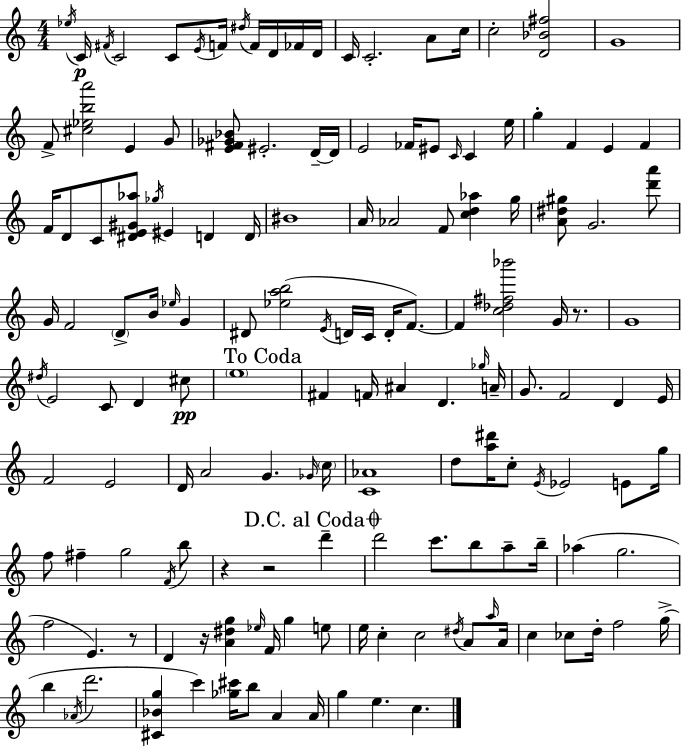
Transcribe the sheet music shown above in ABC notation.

X:1
T:
M:4/4
L:1/8
K:C
{/_e/2} !p!C/2 {/^F/2} C4 C {/=E/2} =F/2 {/^d/2} =F/2 =D/2 _F/2 =D/2 | C/2 .C6 A c/2 | .c4 [D_B^f]4 | G8 |
!accent!F [^c_eba']4 =E2 G | [E^F_G_B] .^E6 !tenuto!D/2- D/2 | E4 _F/2 ^E {C/2} C2 =e/2 | .g2 F2 E2 F2 |
F/2 D C [^DE^G_a] {/_g/2} ^E2 =D2 =D/2 | ^B8 | A/2 _A4 F [cd_a]2 g/2 | [A^d^g] =G6 [=d'a'] |
G/2 F4 !accent!D B/2 {_e/2} G2 | ^D ([_eab]4 {/=E/2} =D/2 C/2 .=D/2 F3/2-) | F2 [c_d^f_b']4 G/2 z3/2 | G8 |
{/^d/2} E4 C =D2 !pp!^c | e8 "^To Coda"| ^F2 =F/2 ^A2 D3 {_g/2} !tenuto!=A/2 | G3/2 F4 D2 E/2 |
F4 E4 | D/2 A4 G3 {_G/2} c/2 | [C_A]8 | d [a^d']/2 .c {/E/2} _E4 =E g/2 |
f !tenuto!^f2 g4 {/=F/2} b | z2 z4 !tenuto!d'2 "^D.C. al Coda"| !coda!d'4 c'3/2 b !tenuto!a !tenuto!b/2 | (_a2 g6 |
f4 E3) z | D2 z/2 [A^dg]2 {_e/2} F/2 g2 =e | e/2 .c2 c4 {/^d/2} A {a/2} A/2 | c2 _c .d/2 f4 (!accent!g/2 |
b2 {/_A/2} d'6 | [^C_Bg]2 =c'2) [_g^c']/2 =b A2 A/2 | g2 e3 c3 |]